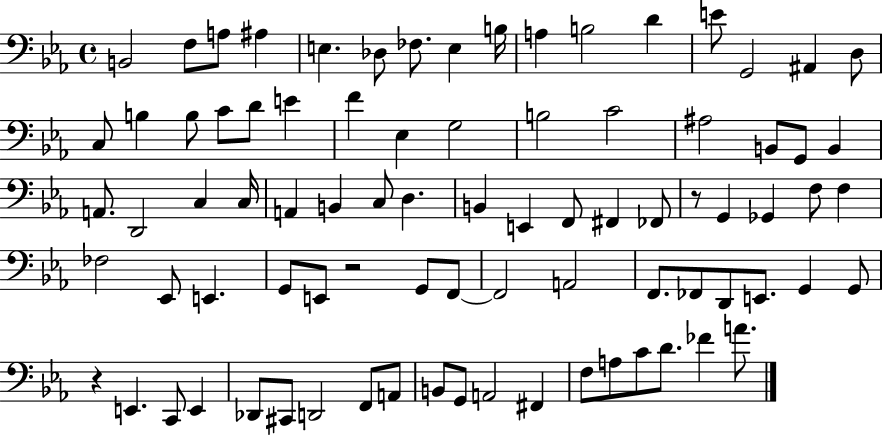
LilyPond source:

{
  \clef bass
  \time 4/4
  \defaultTimeSignature
  \key ees \major
  b,2 f8 a8 ais4 | e4. des8 fes8. e4 b16 | a4 b2 d'4 | e'8 g,2 ais,4 d8 | \break c8 b4 b8 c'8 d'8 e'4 | f'4 ees4 g2 | b2 c'2 | ais2 b,8 g,8 b,4 | \break a,8. d,2 c4 c16 | a,4 b,4 c8 d4. | b,4 e,4 f,8 fis,4 fes,8 | r8 g,4 ges,4 f8 f4 | \break fes2 ees,8 e,4. | g,8 e,8 r2 g,8 f,8~ | f,2 a,2 | f,8. fes,8 d,8 e,8. g,4 g,8 | \break r4 e,4. c,8 e,4 | des,8 cis,8 d,2 f,8 a,8 | b,8 g,8 a,2 fis,4 | f8 a8 c'8 d'8. fes'4 a'8. | \break \bar "|."
}